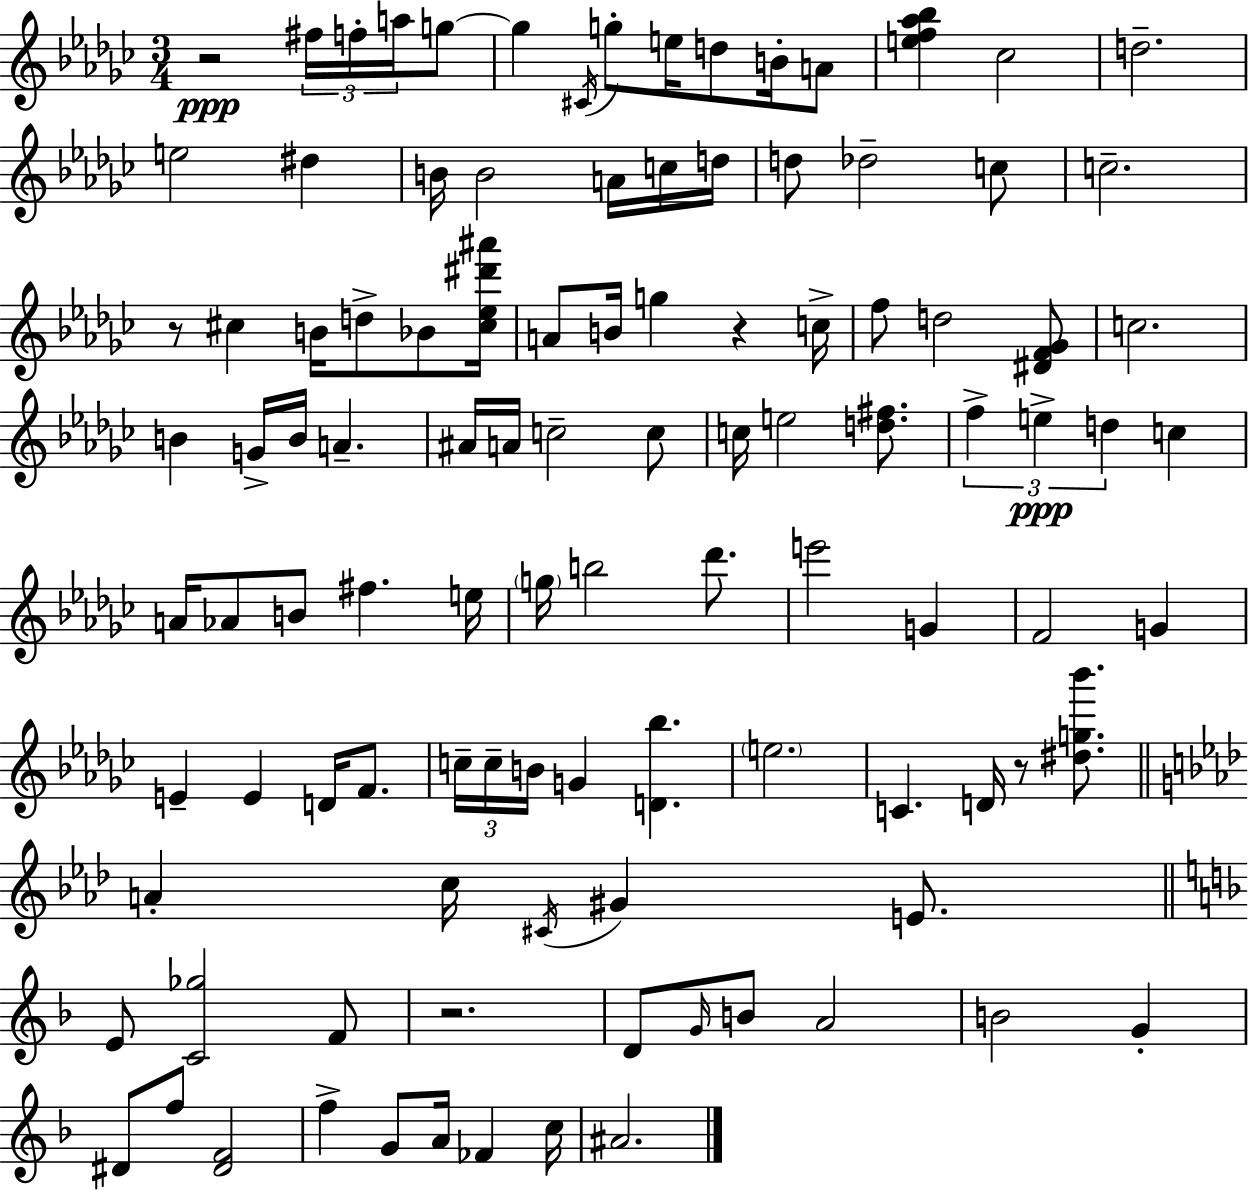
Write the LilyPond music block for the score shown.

{
  \clef treble
  \numericTimeSignature
  \time 3/4
  \key ees \minor
  r2\ppp \tuplet 3/2 { fis''16 f''16-. a''16 } g''8~ | g''4 \acciaccatura { cis'16 } g''8-. e''16 d''8 b'16-. a'8 | <e'' f'' aes'' bes''>4 ces''2 | d''2.-- | \break e''2 dis''4 | b'16 b'2 a'16 c''16 d''16 | d''8 des''2-- c''8 | c''2.-- | \break r8 cis''4 b'16 d''8-> bes'8 <cis'' ees'' dis''' ais'''>16 | a'8 b'16 g''4 r4 c''16-> | f''8 d''2 <dis' f' ges'>8 | c''2. | \break b'4 g'16-> b'16 a'4.-- | ais'16 a'16 c''2-- c''8 | c''16 e''2 <d'' fis''>8. | \tuplet 3/2 { f''4-> e''4->\ppp d''4 } c''4 | \break a'16 aes'8 b'8 fis''4. e''16 | \parenthesize g''16 b''2 des'''8. | e'''2 g'4 | f'2 g'4 | \break e'4-- e'4 d'16 f'8. | \tuplet 3/2 { c''16-- c''16-- b'16 } g'4 <d' bes''>4. | \parenthesize e''2. | c'4. d'16 r8 <dis'' g'' bes'''>8. | \break \bar "||" \break \key aes \major a'4-. c''16 \acciaccatura { cis'16 } gis'4 e'8. | \bar "||" \break \key d \minor e'8 <c' ges''>2 f'8 | r2. | d'8 \grace { g'16 } b'8 a'2 | b'2 g'4-. | \break dis'8 f''8 <dis' f'>2 | f''4-> g'8 a'16 fes'4 c''16 | ais'2. | \bar "|."
}